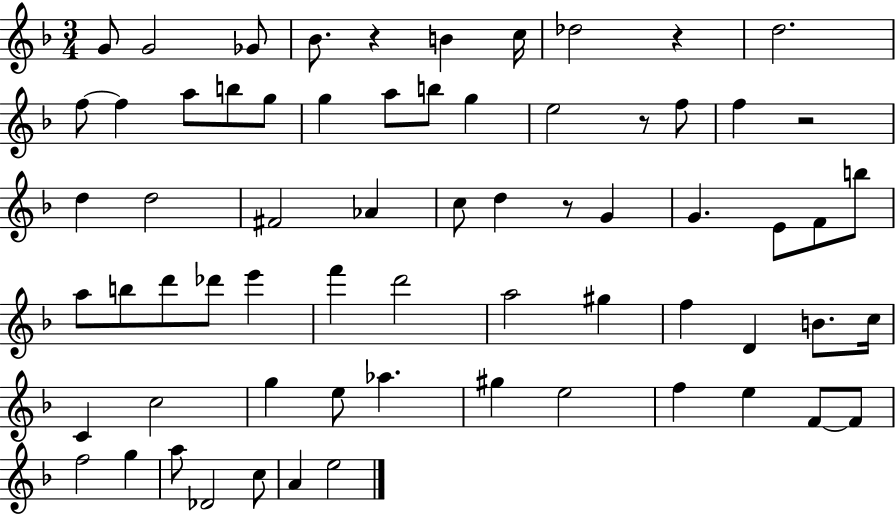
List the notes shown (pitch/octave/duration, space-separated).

G4/e G4/h Gb4/e Bb4/e. R/q B4/q C5/s Db5/h R/q D5/h. F5/e F5/q A5/e B5/e G5/e G5/q A5/e B5/e G5/q E5/h R/e F5/e F5/q R/h D5/q D5/h F#4/h Ab4/q C5/e D5/q R/e G4/q G4/q. E4/e F4/e B5/e A5/e B5/e D6/e Db6/e E6/q F6/q D6/h A5/h G#5/q F5/q D4/q B4/e. C5/s C4/q C5/h G5/q E5/e Ab5/q. G#5/q E5/h F5/q E5/q F4/e F4/e F5/h G5/q A5/e Db4/h C5/e A4/q E5/h